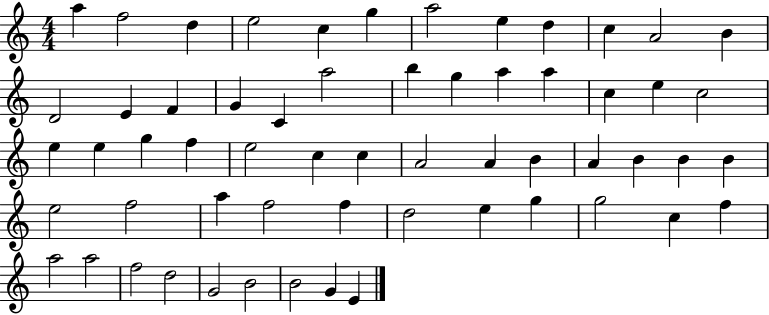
A5/q F5/h D5/q E5/h C5/q G5/q A5/h E5/q D5/q C5/q A4/h B4/q D4/h E4/q F4/q G4/q C4/q A5/h B5/q G5/q A5/q A5/q C5/q E5/q C5/h E5/q E5/q G5/q F5/q E5/h C5/q C5/q A4/h A4/q B4/q A4/q B4/q B4/q B4/q E5/h F5/h A5/q F5/h F5/q D5/h E5/q G5/q G5/h C5/q F5/q A5/h A5/h F5/h D5/h G4/h B4/h B4/h G4/q E4/q